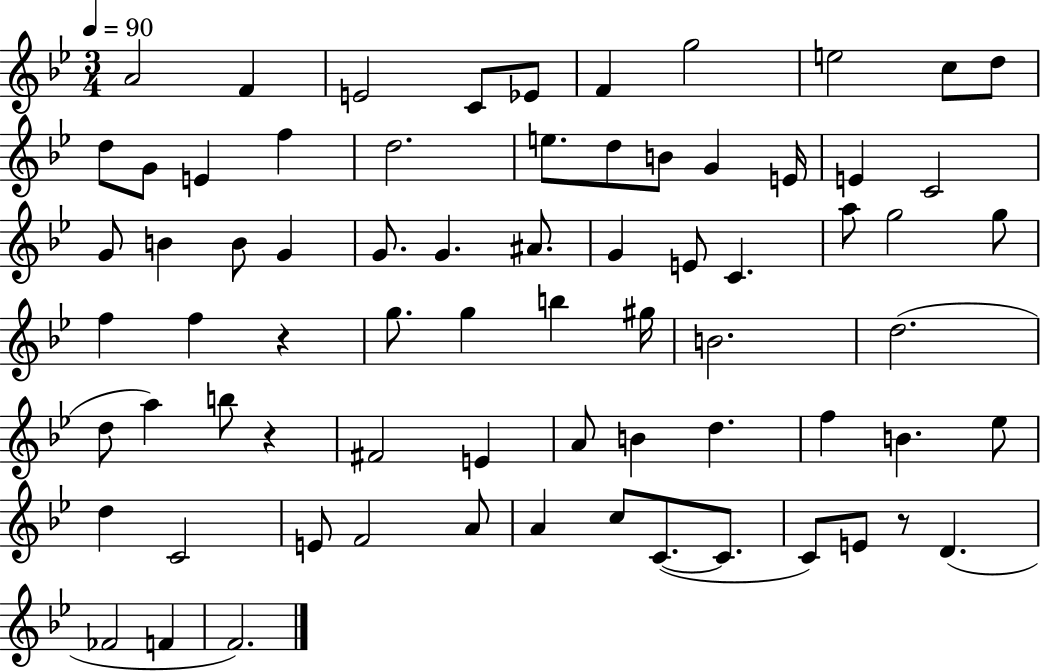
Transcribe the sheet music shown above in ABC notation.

X:1
T:
M:3/4
L:1/8
Q:1/4=90
K:Bb
A4 F2 | =E4 C _E | F2 g4 | =e4 c d |
d G =E2 f2 | d6 | =e3/2 d =B G2 =E/2 | =E2 C4 |
G =B2 =B G2 | G3/2 G3 ^A3/2 | G2 =E C3 | a g4 g |
f2 f2 z2 | g3/2 g2 =b2 ^g/2 | =B6 | (d6 |
d a2) =b z2 | ^F4 =E2 | A =B2 d3 | f2 =B3 e |
d2 C4 | =E F4 A | A2 c (C3/2- C3/2 | C) =E z (D3 |
_F4 =F2 | F6) |]